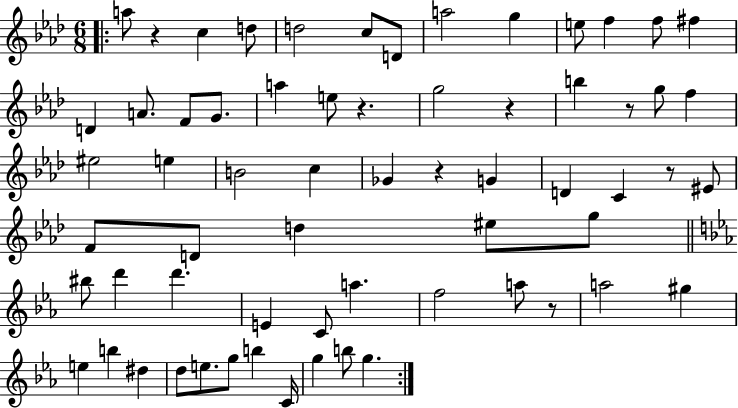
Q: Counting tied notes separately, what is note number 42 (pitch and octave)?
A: A5